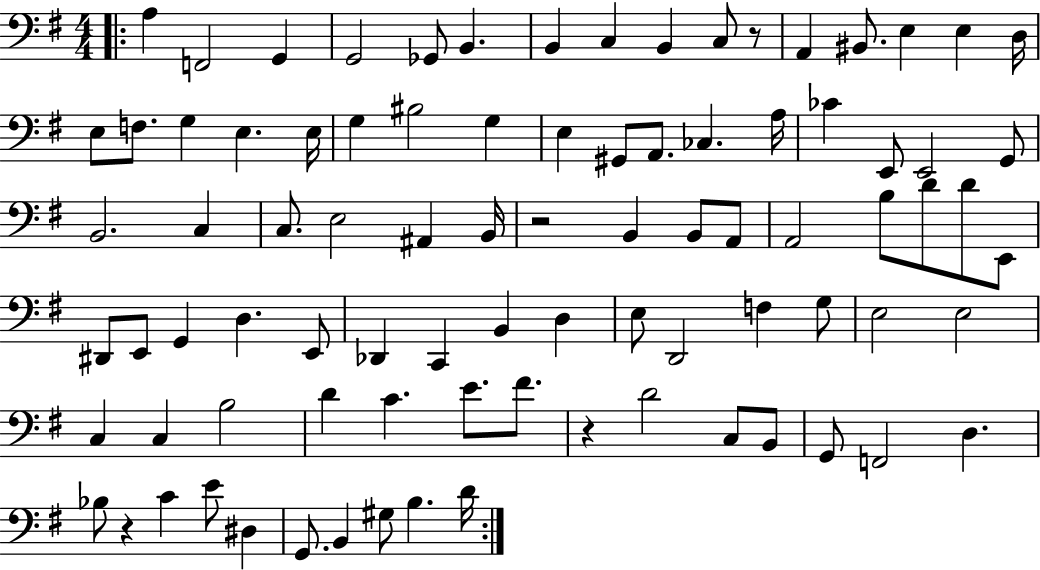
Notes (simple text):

A3/q F2/h G2/q G2/h Gb2/e B2/q. B2/q C3/q B2/q C3/e R/e A2/q B#2/e. E3/q E3/q D3/s E3/e F3/e. G3/q E3/q. E3/s G3/q B#3/h G3/q E3/q G#2/e A2/e. Cb3/q. A3/s Cb4/q E2/e E2/h G2/e B2/h. C3/q C3/e. E3/h A#2/q B2/s R/h B2/q B2/e A2/e A2/h B3/e D4/e D4/e E2/e D#2/e E2/e G2/q D3/q. E2/e Db2/q C2/q B2/q D3/q E3/e D2/h F3/q G3/e E3/h E3/h C3/q C3/q B3/h D4/q C4/q. E4/e. F#4/e. R/q D4/h C3/e B2/e G2/e F2/h D3/q. Bb3/e R/q C4/q E4/e D#3/q G2/e. B2/q G#3/e B3/q. D4/s